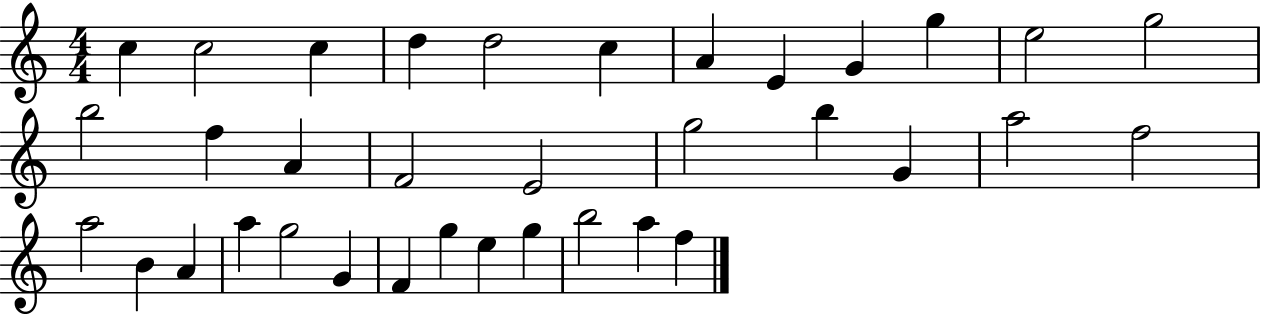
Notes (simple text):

C5/q C5/h C5/q D5/q D5/h C5/q A4/q E4/q G4/q G5/q E5/h G5/h B5/h F5/q A4/q F4/h E4/h G5/h B5/q G4/q A5/h F5/h A5/h B4/q A4/q A5/q G5/h G4/q F4/q G5/q E5/q G5/q B5/h A5/q F5/q